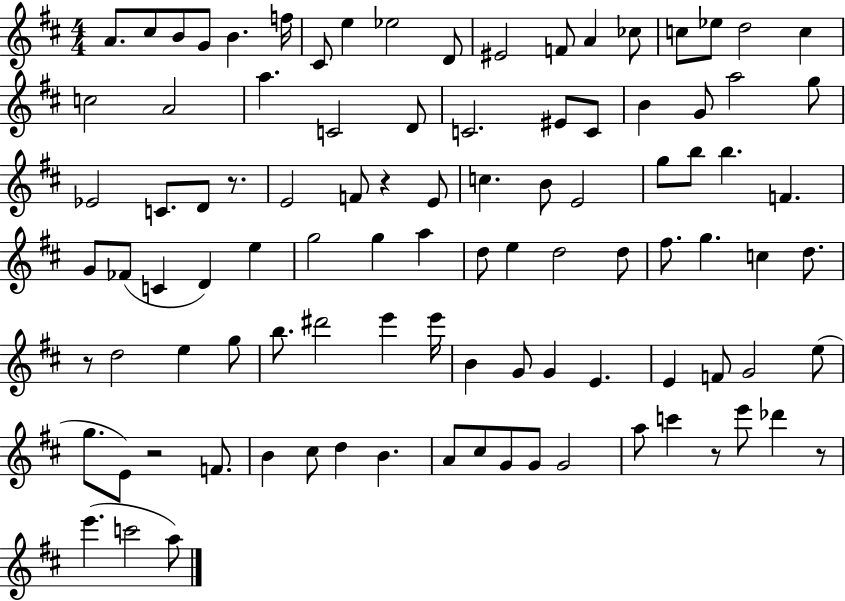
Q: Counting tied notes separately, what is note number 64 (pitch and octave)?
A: D#6